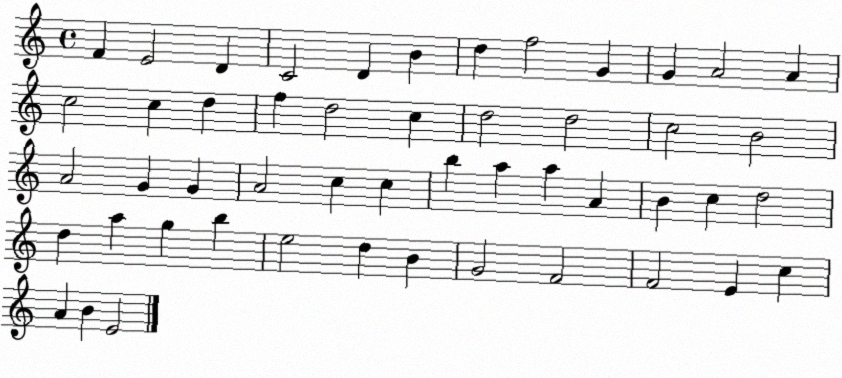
X:1
T:
M:C
L:1/8
K:C
F2 E4 D2 | C4 D2 B2 | d2 f4 G2 | G2 A4 A2 |
c4 c2 d2 | f2 d4 c2 | d4 d4 | c4 B4 |
A4 G2 G2 | A4 c2 c2 | b2 a2 a2 A2 | B2 c2 d4 |
d2 a2 g2 b2 | e4 d2 B2 | G4 F4 | F4 E2 c2 |
A2 B2 E4 |]